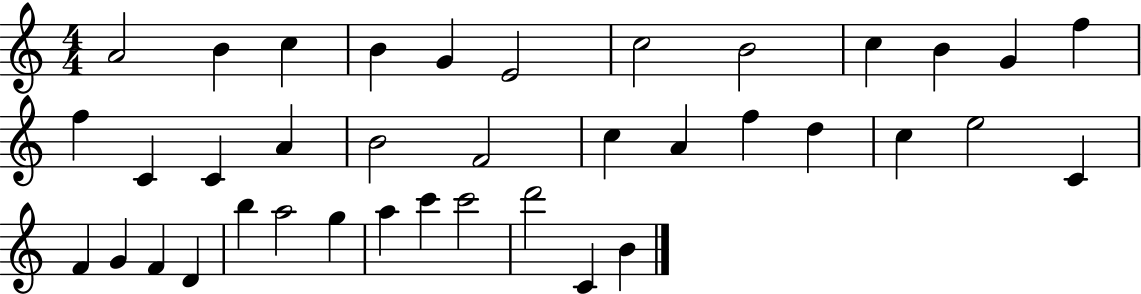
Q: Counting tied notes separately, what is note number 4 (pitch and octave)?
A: B4